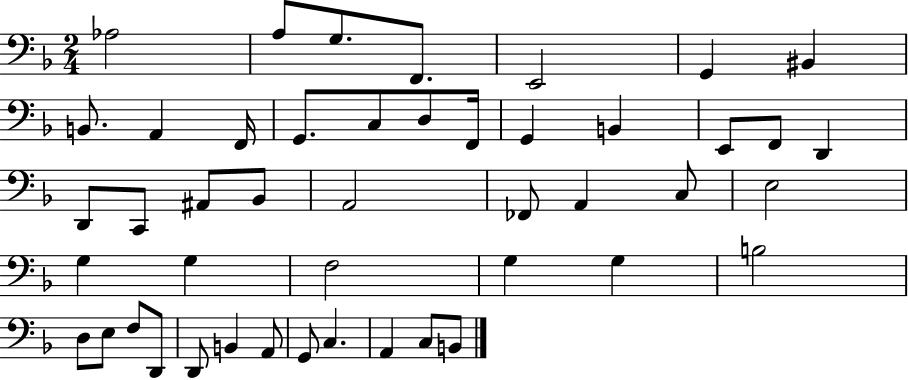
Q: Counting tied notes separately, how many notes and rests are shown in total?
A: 46